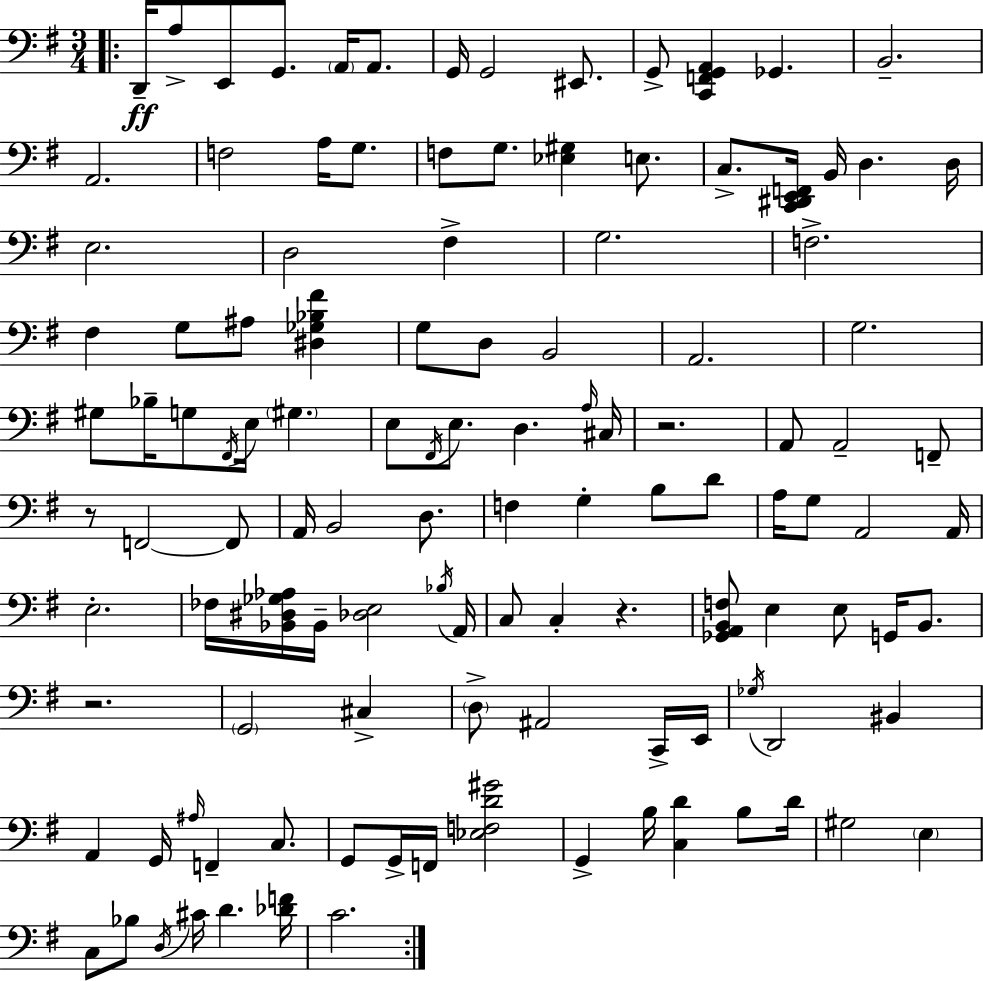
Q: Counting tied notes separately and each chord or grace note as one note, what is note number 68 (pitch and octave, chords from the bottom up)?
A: A2